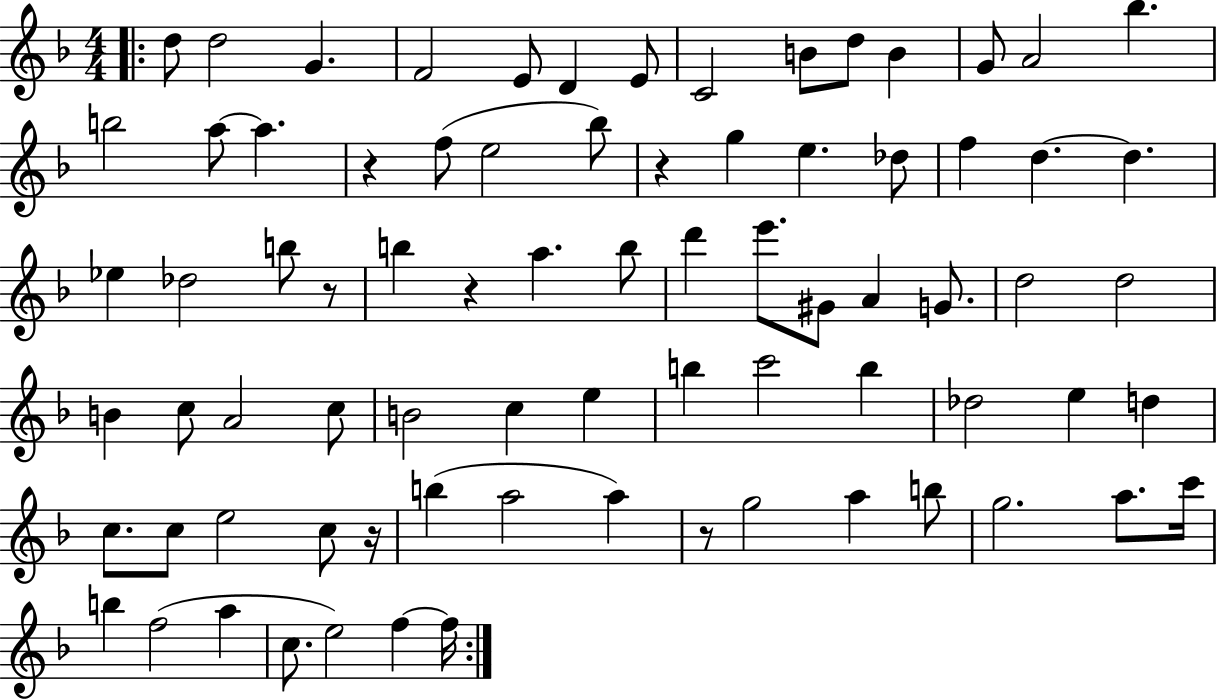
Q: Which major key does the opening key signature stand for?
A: F major